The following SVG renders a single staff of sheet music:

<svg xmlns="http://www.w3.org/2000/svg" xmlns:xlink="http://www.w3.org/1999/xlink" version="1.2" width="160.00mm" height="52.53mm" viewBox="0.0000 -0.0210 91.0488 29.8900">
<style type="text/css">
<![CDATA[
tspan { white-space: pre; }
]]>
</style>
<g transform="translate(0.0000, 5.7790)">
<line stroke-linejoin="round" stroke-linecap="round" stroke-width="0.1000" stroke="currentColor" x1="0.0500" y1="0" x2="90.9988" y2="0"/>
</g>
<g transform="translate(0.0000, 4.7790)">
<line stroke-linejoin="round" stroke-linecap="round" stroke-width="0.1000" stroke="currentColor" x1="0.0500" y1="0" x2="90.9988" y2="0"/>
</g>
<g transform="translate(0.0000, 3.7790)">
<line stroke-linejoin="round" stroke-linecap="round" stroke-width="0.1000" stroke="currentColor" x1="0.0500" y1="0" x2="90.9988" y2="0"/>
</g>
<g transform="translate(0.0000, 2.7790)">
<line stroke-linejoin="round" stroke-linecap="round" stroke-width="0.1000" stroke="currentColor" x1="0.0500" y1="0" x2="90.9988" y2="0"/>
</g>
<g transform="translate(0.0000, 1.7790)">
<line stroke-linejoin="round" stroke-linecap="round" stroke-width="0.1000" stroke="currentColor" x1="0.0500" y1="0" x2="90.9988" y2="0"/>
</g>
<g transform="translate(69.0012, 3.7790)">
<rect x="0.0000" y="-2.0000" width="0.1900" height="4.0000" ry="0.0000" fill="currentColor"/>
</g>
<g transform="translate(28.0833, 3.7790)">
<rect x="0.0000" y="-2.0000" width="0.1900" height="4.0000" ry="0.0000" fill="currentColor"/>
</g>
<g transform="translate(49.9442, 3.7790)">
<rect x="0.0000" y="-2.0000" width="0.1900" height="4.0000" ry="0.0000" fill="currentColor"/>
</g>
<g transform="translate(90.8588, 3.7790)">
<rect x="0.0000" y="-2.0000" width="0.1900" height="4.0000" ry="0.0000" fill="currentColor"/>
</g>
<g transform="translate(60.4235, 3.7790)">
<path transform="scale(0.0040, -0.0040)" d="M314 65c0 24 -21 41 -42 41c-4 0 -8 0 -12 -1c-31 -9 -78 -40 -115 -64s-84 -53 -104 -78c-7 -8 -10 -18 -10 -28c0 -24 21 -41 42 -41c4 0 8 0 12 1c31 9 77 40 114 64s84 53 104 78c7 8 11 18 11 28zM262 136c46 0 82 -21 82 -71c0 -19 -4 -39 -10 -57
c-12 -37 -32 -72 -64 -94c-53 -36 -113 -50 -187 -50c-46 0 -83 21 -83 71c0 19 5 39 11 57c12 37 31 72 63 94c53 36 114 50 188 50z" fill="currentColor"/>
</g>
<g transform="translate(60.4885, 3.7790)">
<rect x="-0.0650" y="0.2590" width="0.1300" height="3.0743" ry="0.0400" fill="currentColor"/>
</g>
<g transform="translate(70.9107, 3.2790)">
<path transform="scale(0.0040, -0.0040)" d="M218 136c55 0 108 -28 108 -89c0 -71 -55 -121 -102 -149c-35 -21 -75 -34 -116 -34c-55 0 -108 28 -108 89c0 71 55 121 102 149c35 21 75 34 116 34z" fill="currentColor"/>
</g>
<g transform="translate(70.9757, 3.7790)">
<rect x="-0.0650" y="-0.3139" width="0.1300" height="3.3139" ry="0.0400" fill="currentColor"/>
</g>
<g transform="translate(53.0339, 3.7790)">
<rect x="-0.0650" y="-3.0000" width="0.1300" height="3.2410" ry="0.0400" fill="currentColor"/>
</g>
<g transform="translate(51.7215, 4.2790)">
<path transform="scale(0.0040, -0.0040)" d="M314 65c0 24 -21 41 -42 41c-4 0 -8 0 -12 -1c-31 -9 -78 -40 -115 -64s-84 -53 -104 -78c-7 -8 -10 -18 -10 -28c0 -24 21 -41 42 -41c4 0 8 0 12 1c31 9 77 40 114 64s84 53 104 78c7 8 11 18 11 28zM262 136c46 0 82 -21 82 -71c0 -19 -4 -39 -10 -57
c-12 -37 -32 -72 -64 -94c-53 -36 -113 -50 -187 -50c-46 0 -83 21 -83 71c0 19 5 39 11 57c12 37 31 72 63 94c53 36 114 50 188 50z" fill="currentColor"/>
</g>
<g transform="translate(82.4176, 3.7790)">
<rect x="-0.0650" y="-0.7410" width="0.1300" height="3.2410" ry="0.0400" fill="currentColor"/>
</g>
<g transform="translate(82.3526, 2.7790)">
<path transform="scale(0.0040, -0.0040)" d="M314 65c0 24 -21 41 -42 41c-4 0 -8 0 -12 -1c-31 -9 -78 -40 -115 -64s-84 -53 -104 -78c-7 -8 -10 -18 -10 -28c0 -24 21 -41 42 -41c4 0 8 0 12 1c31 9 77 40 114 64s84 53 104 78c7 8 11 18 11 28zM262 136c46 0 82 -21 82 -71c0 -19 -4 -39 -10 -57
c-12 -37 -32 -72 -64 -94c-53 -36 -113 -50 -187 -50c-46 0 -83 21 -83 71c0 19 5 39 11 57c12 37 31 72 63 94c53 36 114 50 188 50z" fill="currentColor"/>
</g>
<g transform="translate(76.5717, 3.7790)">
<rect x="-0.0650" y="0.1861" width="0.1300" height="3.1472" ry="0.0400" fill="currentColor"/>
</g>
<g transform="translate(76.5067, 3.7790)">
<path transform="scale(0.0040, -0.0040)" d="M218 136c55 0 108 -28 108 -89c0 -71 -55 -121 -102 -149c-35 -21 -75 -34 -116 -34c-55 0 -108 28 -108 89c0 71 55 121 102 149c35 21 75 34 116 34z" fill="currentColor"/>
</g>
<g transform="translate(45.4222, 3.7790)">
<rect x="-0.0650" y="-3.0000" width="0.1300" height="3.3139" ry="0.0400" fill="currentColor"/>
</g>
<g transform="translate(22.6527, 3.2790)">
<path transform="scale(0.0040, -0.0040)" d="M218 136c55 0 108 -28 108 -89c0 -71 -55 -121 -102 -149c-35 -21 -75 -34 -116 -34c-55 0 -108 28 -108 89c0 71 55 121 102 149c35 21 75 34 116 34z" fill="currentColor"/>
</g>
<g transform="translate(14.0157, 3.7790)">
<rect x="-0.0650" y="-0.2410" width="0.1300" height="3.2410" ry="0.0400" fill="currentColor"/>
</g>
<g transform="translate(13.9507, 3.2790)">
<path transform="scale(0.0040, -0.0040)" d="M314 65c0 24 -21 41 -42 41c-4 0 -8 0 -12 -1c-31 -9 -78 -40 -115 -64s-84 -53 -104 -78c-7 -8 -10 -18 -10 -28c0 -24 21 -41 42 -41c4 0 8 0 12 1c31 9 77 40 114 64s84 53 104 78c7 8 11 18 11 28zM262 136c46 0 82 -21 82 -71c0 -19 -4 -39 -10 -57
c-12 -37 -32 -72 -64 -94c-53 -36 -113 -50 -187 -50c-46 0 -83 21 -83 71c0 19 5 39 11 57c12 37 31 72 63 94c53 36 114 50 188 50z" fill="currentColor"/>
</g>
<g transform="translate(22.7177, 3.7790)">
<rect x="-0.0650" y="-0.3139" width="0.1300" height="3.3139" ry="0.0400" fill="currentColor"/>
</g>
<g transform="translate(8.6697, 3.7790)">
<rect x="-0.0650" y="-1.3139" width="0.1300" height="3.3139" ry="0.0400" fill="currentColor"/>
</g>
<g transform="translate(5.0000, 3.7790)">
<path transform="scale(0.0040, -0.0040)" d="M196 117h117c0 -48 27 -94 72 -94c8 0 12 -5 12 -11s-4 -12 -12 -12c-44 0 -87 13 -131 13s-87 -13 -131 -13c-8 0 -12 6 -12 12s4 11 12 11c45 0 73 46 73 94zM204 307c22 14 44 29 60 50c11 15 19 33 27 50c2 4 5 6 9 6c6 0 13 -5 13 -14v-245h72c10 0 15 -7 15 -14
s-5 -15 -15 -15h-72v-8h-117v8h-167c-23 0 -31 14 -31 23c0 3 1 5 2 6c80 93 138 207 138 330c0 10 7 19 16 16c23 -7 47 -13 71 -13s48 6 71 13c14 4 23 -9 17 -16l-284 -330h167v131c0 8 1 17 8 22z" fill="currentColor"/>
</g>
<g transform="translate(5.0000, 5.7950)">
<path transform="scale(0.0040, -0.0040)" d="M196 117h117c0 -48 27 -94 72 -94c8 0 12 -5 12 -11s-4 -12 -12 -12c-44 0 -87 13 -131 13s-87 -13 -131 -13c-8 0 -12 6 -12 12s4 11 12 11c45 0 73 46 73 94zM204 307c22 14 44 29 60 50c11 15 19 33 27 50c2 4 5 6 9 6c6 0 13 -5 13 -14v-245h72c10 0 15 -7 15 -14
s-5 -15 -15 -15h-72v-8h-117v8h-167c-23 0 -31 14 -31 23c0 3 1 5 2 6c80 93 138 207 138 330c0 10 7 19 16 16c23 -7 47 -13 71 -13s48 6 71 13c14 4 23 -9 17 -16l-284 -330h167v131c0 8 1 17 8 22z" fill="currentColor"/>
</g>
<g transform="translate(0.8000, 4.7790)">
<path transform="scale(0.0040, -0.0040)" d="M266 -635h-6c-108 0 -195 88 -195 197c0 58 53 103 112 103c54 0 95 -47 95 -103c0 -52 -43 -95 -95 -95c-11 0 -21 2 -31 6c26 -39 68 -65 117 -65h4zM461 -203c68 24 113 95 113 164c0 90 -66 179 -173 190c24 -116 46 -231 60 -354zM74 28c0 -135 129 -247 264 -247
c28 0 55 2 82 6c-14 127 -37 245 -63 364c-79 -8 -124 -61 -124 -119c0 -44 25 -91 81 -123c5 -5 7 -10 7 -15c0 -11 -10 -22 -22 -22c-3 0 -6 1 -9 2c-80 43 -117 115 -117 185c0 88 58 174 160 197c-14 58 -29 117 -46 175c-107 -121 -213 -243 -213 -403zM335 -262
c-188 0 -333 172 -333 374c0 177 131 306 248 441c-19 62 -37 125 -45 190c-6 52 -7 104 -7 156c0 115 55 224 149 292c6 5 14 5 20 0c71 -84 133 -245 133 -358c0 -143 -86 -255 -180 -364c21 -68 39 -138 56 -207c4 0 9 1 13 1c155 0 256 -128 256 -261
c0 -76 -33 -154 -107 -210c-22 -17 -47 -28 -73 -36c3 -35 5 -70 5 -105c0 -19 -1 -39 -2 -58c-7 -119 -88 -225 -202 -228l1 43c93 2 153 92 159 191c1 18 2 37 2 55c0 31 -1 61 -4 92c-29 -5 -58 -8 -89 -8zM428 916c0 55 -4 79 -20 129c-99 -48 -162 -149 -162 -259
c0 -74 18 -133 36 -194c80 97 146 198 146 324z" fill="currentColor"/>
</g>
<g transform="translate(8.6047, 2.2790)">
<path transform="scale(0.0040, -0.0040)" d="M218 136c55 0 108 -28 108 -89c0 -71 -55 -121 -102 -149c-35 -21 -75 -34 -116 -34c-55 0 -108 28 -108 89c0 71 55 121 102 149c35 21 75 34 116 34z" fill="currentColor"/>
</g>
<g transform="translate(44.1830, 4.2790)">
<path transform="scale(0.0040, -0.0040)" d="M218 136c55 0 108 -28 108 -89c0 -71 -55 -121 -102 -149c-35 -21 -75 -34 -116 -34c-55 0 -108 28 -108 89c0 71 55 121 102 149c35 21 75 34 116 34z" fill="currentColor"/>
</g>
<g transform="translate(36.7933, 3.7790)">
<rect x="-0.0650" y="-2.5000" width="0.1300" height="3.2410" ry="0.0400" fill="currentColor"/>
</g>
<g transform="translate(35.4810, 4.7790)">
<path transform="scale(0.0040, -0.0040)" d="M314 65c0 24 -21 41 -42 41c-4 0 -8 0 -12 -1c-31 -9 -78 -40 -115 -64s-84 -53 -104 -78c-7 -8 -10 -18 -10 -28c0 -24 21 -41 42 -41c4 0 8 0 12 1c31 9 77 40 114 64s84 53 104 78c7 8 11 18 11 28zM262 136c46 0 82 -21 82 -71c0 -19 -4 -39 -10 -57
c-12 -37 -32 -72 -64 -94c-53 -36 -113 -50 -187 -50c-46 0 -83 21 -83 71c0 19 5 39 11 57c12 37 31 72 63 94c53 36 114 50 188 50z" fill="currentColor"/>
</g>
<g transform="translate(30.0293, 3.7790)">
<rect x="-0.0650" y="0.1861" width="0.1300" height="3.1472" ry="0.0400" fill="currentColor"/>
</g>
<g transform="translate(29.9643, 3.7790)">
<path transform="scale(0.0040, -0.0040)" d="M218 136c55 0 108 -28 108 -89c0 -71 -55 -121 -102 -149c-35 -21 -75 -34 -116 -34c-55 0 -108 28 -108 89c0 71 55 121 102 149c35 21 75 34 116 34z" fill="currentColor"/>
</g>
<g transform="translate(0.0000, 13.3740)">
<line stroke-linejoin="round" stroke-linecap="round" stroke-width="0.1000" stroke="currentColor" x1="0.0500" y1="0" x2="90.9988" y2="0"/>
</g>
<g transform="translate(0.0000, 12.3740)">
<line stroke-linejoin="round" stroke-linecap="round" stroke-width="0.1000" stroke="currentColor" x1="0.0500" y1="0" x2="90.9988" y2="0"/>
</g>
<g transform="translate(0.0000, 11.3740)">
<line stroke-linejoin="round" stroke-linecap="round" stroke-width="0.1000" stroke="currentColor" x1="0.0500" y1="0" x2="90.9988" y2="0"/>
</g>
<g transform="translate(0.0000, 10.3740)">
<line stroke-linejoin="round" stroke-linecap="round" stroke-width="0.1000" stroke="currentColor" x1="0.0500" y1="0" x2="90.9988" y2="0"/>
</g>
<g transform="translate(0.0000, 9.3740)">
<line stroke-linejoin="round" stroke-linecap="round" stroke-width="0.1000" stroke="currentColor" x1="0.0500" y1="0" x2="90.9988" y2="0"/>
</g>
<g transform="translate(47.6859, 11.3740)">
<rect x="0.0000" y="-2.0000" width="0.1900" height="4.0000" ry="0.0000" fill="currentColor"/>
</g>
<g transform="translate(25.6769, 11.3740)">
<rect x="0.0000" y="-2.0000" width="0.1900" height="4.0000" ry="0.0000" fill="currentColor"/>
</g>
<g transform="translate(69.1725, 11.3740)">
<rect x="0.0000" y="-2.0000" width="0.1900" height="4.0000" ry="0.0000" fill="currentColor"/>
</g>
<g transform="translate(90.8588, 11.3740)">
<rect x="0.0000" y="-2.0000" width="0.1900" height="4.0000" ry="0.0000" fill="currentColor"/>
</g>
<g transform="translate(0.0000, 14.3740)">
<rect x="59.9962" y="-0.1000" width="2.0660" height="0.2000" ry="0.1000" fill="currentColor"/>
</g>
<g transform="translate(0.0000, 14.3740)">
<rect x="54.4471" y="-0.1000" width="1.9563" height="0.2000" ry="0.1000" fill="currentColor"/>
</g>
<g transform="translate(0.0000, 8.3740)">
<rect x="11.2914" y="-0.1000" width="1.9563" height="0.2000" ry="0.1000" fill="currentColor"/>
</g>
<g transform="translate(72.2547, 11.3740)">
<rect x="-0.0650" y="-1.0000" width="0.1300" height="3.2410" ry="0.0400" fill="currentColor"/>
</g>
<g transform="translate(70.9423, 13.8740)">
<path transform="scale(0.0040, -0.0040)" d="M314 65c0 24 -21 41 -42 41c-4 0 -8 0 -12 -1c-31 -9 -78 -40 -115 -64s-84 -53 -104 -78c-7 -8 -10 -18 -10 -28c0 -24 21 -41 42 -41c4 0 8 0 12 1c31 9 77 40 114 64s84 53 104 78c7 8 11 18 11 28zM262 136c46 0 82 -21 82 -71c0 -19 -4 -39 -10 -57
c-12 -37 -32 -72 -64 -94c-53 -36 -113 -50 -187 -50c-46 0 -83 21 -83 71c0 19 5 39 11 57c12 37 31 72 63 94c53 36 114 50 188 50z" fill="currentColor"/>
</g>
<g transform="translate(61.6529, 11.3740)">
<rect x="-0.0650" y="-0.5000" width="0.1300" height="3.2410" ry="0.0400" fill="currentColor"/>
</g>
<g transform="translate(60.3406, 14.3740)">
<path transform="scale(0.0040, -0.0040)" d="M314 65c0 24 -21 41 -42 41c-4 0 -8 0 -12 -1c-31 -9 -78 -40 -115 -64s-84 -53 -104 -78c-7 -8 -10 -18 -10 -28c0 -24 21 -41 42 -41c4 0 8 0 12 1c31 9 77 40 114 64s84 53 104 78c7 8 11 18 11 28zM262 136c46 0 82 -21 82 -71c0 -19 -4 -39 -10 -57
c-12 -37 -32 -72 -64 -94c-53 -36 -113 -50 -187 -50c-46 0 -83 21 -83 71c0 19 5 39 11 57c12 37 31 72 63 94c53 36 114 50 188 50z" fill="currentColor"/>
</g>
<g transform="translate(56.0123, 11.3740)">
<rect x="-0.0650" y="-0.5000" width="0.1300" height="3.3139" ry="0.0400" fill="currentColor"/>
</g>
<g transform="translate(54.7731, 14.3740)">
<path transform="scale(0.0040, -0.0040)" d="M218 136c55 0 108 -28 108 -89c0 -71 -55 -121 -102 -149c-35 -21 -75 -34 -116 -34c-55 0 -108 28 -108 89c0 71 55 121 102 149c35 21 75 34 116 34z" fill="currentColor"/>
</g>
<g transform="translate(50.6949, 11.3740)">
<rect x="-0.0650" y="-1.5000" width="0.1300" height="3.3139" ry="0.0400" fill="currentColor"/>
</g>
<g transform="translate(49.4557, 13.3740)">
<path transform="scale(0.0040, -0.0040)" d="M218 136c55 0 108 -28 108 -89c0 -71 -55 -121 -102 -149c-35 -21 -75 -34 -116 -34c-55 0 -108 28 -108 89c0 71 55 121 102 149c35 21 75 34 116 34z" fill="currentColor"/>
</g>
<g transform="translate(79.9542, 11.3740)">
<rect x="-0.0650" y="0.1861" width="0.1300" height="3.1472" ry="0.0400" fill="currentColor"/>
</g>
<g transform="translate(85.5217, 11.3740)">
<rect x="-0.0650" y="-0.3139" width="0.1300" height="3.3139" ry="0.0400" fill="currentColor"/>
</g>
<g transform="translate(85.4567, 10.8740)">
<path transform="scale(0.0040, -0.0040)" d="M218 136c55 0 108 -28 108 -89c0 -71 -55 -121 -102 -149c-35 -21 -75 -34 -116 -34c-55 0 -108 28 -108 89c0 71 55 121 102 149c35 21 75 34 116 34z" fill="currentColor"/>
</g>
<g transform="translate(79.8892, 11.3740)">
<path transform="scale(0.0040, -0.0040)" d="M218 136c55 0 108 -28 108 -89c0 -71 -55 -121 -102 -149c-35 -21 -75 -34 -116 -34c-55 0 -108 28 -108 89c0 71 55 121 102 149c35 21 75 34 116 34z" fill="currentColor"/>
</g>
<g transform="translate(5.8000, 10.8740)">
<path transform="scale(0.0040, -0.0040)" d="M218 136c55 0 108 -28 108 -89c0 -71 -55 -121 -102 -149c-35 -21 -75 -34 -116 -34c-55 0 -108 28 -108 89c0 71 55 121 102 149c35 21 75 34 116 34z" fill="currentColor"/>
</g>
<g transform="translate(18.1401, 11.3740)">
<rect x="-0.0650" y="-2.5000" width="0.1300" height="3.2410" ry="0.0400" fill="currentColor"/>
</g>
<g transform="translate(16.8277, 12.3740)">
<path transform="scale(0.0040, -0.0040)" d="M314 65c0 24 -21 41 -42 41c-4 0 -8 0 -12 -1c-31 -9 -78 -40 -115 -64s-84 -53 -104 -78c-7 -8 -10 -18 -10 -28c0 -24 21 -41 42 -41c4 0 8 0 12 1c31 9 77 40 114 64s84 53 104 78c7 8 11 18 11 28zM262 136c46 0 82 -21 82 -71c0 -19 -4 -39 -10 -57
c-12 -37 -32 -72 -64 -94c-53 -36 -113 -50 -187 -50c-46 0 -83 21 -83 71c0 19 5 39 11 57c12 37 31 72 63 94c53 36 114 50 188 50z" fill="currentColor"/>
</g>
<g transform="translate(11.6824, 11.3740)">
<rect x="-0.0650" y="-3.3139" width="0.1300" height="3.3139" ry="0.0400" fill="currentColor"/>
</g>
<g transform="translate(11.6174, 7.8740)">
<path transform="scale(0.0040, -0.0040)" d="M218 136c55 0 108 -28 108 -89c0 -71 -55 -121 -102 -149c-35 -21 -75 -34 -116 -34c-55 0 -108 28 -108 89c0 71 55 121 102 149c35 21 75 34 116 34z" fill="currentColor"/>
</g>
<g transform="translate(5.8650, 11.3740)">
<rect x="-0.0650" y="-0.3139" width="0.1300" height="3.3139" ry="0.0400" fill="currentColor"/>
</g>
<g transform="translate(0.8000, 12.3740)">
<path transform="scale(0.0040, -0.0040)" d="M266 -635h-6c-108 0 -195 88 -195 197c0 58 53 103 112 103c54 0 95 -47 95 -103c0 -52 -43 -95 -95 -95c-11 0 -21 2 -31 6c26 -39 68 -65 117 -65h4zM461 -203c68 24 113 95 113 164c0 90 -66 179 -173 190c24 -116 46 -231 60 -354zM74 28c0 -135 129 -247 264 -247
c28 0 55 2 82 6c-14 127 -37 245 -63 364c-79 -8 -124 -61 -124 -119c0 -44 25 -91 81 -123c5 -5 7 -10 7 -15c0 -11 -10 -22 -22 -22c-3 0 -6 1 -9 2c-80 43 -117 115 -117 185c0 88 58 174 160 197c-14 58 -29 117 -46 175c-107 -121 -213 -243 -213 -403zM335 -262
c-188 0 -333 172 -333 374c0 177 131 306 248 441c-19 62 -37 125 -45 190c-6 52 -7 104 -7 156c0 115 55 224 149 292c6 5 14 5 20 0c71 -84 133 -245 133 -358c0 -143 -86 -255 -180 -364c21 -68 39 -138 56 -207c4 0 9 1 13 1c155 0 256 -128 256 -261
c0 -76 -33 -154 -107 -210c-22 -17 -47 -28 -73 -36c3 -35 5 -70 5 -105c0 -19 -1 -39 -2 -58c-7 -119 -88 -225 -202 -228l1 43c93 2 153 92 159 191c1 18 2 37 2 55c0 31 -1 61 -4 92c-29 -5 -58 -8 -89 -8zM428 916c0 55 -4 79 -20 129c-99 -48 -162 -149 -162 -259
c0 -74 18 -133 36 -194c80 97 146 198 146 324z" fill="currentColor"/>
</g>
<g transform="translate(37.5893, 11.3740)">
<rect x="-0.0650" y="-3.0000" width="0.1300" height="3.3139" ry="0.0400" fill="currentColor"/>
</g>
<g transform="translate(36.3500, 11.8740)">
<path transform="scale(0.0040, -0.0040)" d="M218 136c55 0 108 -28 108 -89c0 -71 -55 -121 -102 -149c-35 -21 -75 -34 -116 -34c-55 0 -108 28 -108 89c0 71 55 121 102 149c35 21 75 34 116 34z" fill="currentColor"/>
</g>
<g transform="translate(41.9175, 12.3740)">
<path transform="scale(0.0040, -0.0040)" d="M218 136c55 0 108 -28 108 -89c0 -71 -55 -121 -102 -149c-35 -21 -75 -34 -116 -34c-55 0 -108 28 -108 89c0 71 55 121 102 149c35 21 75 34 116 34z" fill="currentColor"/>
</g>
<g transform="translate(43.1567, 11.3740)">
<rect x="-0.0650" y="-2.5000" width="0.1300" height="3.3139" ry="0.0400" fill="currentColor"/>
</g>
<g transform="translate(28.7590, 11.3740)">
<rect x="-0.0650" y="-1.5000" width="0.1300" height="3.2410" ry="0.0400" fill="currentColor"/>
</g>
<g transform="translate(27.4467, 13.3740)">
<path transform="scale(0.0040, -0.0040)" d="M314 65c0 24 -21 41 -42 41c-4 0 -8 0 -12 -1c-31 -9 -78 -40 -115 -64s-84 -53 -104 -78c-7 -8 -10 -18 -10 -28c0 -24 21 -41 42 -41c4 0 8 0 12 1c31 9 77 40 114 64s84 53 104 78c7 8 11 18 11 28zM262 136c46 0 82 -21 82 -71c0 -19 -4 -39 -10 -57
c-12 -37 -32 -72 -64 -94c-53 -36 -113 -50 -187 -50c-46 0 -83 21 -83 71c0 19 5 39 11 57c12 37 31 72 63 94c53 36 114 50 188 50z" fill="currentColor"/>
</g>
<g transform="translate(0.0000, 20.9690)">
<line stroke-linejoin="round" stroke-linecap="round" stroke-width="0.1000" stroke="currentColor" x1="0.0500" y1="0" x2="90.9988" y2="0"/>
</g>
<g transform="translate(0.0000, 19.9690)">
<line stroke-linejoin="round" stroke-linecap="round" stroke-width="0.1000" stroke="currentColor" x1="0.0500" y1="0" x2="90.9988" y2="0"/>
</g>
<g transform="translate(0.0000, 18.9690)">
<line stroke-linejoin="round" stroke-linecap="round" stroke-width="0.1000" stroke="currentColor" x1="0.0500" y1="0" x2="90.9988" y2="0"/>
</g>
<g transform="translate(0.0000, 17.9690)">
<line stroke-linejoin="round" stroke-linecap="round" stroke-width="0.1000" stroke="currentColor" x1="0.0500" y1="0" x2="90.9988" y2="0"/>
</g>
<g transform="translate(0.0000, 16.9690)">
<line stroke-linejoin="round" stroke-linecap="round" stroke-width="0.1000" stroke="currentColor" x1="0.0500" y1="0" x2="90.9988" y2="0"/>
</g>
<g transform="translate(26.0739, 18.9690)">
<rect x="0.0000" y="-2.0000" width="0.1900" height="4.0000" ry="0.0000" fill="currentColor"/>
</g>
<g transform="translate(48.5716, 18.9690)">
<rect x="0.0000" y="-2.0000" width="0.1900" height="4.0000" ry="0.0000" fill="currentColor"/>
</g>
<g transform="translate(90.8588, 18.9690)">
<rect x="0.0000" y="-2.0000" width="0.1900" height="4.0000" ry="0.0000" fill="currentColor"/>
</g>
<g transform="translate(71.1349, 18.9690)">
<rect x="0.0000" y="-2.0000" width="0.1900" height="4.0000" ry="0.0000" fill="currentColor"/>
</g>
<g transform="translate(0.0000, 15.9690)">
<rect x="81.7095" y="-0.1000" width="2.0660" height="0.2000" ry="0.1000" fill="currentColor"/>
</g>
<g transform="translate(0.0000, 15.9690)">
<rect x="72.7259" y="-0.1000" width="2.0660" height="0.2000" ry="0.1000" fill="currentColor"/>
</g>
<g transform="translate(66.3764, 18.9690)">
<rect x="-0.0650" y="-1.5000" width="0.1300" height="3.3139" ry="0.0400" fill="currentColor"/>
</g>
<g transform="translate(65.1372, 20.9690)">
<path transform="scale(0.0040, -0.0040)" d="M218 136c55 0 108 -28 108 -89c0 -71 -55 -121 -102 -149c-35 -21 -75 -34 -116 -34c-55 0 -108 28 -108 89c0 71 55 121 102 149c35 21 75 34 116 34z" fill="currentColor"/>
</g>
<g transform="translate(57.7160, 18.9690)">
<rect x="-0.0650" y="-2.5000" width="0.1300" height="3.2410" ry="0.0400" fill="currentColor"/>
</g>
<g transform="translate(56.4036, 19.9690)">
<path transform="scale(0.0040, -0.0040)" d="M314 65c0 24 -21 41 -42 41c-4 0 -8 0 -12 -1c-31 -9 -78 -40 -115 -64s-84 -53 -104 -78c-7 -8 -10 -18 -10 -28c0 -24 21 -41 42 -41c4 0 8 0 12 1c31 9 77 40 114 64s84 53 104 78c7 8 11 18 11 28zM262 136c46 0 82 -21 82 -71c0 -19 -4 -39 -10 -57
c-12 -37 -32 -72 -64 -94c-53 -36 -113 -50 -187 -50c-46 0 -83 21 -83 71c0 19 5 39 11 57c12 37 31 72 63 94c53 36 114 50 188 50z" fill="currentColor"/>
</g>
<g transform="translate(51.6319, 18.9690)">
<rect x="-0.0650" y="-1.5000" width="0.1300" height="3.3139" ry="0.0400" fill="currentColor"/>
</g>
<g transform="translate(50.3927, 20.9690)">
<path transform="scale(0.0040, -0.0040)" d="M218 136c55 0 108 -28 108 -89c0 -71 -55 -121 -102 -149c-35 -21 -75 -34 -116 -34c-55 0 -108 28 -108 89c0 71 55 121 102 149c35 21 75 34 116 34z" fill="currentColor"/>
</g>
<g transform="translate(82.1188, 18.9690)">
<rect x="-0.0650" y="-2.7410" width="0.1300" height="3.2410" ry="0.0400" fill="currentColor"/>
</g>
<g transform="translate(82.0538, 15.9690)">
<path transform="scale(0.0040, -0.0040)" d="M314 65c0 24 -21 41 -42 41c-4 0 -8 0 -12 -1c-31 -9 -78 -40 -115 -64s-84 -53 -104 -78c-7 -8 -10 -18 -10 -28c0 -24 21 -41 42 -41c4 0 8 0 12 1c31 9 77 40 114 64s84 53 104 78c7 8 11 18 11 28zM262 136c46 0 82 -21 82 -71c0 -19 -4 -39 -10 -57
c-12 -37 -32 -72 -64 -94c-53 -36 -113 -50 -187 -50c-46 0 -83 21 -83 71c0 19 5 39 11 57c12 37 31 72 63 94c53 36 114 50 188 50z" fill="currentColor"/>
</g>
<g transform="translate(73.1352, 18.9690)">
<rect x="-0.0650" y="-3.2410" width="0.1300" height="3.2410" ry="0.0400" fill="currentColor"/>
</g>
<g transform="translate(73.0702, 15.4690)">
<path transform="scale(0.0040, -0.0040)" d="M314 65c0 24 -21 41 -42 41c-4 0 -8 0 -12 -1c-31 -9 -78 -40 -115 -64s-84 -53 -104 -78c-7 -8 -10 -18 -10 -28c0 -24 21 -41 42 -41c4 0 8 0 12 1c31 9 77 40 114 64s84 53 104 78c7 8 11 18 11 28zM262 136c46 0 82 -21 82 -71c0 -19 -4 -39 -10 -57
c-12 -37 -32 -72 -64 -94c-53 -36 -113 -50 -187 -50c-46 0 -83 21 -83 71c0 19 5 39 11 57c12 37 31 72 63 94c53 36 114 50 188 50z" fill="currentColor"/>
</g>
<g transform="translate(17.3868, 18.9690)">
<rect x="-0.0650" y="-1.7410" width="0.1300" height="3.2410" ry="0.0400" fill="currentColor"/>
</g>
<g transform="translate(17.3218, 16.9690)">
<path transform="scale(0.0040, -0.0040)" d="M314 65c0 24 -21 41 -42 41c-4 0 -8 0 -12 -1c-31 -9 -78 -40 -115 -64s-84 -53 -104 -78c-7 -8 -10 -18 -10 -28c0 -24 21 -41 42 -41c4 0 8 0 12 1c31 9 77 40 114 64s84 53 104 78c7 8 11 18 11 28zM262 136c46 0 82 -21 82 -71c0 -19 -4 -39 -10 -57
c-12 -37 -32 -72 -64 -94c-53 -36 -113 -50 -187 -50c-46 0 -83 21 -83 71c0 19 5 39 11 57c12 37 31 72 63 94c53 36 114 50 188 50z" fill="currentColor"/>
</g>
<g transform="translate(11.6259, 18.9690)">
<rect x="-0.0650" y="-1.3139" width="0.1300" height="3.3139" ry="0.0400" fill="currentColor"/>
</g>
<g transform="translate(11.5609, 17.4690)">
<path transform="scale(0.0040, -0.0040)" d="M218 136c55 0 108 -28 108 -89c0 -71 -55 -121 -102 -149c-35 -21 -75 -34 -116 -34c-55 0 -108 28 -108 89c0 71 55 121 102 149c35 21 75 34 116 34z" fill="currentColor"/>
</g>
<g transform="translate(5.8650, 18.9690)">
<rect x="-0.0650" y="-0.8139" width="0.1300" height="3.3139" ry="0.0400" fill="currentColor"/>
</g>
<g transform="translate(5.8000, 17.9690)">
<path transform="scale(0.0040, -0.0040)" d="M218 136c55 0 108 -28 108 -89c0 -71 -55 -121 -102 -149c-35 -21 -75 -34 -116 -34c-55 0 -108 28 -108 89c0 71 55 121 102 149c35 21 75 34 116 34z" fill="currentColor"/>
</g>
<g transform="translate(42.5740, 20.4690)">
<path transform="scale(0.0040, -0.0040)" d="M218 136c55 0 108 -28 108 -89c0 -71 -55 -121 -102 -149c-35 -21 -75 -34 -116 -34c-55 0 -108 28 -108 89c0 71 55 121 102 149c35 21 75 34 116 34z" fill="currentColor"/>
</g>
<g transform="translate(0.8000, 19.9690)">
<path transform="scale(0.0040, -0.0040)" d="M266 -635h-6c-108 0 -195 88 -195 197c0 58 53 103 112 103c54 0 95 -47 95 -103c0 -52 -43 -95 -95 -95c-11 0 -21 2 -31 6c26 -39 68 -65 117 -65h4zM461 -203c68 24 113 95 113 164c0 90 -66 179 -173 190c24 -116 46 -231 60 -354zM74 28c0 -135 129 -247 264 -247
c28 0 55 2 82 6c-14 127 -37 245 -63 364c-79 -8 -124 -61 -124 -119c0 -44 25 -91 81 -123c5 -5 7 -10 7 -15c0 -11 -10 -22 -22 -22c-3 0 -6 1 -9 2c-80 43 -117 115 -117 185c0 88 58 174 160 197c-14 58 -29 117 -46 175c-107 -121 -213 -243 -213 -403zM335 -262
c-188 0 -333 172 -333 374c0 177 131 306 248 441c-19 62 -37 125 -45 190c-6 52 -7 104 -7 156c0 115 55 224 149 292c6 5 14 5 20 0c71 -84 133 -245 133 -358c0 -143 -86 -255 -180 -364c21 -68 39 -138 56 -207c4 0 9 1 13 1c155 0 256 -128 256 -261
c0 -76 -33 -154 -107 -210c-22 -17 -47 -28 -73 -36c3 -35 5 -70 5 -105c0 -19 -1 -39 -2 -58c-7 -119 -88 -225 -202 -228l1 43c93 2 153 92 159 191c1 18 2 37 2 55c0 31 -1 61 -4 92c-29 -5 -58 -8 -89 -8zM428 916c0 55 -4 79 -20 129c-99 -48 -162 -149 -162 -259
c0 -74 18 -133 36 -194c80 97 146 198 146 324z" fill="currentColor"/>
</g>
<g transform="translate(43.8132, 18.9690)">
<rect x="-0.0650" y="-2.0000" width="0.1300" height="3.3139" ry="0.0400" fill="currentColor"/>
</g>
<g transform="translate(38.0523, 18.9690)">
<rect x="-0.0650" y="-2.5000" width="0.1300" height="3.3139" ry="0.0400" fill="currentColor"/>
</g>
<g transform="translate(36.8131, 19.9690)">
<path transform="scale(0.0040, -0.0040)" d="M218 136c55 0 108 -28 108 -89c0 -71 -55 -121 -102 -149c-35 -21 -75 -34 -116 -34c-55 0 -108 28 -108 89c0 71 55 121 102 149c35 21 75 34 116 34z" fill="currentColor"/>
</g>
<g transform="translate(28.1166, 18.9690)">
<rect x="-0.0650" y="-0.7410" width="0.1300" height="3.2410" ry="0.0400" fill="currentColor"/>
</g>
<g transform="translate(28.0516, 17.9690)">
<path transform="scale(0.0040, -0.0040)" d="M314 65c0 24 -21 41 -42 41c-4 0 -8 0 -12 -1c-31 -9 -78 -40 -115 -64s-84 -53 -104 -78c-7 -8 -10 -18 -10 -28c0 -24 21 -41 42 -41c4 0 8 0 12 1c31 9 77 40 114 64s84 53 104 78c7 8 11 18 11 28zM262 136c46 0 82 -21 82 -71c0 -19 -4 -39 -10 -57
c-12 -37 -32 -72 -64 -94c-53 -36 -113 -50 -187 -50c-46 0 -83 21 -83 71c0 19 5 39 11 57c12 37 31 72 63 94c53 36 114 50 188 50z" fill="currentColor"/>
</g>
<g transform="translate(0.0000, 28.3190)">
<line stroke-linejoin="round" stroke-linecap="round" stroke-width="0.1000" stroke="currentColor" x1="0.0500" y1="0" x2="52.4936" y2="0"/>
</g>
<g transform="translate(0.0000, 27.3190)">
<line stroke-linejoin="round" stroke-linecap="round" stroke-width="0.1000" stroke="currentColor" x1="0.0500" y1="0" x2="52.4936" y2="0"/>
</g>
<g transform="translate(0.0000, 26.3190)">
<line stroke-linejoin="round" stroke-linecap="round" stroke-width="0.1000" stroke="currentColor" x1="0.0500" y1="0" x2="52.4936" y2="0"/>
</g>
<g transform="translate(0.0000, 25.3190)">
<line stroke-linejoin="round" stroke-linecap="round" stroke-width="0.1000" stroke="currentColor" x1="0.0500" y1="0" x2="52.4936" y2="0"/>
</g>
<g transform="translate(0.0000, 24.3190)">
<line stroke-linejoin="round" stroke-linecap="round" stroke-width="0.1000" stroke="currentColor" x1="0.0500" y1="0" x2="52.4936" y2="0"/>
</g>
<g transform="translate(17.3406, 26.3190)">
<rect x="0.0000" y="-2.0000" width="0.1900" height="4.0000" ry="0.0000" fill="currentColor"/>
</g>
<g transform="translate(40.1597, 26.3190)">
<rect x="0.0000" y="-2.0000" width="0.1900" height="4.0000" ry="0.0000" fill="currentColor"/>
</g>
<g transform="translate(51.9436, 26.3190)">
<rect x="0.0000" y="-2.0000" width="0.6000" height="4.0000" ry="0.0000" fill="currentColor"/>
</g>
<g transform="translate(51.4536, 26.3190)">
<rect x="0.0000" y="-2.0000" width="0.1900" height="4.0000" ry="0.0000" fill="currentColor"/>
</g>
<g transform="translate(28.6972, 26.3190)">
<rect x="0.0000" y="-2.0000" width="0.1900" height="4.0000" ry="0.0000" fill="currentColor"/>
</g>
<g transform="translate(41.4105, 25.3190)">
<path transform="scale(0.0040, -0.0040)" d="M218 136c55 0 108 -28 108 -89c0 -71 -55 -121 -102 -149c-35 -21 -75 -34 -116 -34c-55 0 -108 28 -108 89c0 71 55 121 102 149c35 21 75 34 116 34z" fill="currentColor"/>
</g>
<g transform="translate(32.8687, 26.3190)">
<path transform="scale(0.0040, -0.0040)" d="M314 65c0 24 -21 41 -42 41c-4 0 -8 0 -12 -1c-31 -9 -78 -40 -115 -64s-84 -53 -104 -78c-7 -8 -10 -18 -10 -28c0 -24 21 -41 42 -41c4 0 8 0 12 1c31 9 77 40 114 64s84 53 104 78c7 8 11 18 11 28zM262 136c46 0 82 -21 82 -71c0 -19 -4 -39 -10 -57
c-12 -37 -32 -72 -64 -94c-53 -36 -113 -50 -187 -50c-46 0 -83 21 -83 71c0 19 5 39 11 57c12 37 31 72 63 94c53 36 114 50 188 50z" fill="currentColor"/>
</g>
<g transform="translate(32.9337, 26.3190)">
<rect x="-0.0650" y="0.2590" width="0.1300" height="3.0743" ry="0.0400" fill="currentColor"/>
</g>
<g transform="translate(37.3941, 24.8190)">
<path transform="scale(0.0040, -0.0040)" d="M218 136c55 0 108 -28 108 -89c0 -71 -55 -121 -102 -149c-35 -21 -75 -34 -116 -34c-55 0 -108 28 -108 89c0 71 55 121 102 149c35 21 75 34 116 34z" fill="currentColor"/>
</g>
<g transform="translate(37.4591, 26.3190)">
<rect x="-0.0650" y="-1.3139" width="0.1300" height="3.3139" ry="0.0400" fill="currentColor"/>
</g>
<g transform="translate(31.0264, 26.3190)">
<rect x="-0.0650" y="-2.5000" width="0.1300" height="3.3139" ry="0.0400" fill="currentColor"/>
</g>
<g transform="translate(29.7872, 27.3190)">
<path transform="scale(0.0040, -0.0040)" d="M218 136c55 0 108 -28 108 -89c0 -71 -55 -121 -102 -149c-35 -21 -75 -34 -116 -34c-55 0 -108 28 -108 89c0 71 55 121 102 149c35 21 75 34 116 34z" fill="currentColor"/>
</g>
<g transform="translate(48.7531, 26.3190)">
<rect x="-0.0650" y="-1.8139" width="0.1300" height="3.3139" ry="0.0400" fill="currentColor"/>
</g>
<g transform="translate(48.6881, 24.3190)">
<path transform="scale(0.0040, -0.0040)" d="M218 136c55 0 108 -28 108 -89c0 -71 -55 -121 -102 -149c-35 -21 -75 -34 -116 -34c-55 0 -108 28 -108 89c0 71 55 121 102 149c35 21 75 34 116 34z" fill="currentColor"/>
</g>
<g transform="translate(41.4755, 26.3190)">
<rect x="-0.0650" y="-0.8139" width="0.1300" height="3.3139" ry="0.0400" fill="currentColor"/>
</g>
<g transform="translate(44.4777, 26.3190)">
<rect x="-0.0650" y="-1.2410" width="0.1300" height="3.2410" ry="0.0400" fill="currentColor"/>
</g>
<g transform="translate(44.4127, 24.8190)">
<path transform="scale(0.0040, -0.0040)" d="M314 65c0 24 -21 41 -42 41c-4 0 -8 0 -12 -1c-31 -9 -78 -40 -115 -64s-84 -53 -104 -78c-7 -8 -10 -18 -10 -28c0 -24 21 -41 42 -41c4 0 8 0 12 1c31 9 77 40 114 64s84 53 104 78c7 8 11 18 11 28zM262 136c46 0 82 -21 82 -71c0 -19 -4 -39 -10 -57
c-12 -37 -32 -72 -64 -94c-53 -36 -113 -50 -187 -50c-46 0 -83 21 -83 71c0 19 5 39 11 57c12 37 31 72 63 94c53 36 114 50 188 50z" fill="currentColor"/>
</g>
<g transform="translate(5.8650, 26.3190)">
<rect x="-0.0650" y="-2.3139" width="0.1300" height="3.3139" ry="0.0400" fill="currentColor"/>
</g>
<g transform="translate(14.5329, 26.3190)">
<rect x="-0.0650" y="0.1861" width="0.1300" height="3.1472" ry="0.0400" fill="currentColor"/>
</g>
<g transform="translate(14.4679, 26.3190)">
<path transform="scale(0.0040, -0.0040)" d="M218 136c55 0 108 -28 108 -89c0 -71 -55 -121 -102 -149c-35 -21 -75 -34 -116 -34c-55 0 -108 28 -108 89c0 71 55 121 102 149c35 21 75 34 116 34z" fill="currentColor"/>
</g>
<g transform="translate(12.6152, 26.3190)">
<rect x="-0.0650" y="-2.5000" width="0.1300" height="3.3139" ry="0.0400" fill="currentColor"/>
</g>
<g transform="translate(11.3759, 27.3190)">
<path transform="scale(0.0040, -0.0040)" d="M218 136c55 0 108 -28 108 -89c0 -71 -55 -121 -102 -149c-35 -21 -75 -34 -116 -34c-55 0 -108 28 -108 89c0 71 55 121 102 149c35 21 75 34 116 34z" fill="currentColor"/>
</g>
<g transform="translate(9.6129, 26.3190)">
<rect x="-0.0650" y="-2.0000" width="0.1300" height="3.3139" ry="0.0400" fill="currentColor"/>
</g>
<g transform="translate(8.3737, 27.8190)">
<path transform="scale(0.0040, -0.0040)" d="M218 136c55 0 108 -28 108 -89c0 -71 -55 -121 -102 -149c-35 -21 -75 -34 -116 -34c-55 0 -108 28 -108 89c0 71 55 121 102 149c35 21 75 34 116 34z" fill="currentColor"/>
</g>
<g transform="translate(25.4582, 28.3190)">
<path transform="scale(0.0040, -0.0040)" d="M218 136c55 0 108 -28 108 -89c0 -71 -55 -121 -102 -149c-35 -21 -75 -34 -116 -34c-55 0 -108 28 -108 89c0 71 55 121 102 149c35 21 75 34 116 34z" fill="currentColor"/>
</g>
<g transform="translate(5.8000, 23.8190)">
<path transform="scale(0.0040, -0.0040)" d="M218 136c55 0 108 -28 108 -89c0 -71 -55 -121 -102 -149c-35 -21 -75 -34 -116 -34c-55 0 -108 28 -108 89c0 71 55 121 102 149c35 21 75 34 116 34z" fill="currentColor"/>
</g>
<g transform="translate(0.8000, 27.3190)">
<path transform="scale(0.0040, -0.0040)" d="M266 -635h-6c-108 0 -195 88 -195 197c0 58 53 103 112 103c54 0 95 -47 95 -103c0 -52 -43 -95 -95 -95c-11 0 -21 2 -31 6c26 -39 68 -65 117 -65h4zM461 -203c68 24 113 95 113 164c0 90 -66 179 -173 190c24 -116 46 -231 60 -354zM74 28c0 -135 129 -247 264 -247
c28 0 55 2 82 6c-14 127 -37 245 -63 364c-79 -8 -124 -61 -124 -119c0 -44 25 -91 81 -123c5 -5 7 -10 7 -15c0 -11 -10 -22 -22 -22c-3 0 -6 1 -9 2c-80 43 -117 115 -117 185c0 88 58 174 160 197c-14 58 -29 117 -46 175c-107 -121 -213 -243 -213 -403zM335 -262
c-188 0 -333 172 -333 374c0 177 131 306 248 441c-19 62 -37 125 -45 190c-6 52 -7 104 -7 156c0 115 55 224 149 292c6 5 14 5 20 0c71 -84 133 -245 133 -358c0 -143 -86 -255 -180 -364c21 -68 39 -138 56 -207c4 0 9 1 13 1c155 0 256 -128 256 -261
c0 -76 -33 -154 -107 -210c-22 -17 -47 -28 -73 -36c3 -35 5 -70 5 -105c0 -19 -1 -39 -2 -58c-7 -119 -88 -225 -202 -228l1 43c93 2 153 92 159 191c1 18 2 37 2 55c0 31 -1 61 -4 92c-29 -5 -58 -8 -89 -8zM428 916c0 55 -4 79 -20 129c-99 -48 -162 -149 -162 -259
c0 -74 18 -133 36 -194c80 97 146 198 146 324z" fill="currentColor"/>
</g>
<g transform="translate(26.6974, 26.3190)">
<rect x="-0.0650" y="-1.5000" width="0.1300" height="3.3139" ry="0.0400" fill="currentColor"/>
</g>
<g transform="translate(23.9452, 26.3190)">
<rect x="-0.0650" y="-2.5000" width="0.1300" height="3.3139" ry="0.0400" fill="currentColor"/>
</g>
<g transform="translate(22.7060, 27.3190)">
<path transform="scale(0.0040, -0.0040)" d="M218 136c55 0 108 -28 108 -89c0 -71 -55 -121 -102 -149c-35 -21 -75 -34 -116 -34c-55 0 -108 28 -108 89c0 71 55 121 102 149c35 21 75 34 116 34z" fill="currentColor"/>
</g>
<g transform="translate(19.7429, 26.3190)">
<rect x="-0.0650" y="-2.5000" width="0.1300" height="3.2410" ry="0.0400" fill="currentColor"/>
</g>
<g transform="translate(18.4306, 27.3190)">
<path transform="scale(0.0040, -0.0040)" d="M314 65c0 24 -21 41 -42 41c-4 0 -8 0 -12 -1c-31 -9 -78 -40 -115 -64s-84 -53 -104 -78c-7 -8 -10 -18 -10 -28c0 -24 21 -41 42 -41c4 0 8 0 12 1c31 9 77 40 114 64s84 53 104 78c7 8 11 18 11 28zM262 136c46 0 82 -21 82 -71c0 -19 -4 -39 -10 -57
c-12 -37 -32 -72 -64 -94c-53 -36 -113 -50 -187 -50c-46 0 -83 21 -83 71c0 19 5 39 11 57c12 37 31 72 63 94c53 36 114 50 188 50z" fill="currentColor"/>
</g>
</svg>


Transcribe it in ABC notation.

X:1
T:
M:4/4
L:1/8
K:C
e2 c4 c2 | B2 G4 A2 | A4 B4 | c2 B2 d4 |
c2 b2 G4 | E4 A2 G2 | E2 C2 C4 | D4 B2 c2 |
d2 e2 f4 | d4 G2 F2 | E2 G4 E2 | b4 a4 |
g2 F2 G2 B2 | G4 G2 E2 | G2 B4 e2 | d2 e4 f2 |]